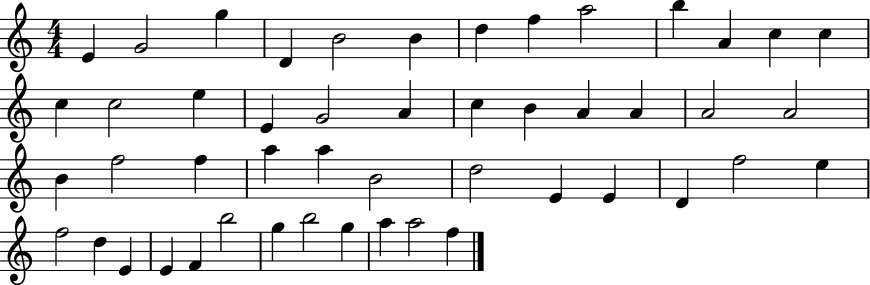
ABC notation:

X:1
T:
M:4/4
L:1/8
K:C
E2 G4 g2 | D2 B4 B2 | d2 f2 a4 | b2 A2 c2 c2 |
c2 c4 e2 | E2 G4 A2 | c2 B2 A2 A2 | A4 A4 |
B2 f4 f2 | a2 a2 B4 | d4 E2 E2 | D2 f4 e2 |
f4 d2 E2 | E2 F2 b4 | g2 b4 g2 | a2 a4 f2 |]